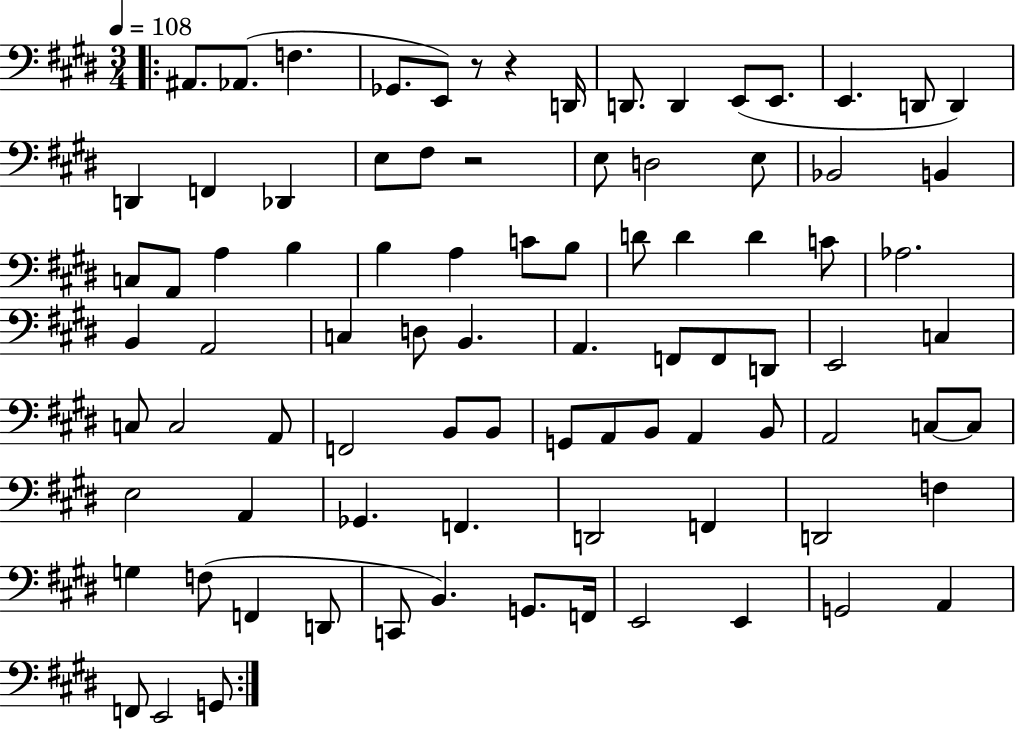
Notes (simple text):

A#2/e. Ab2/e. F3/q. Gb2/e. E2/e R/e R/q D2/s D2/e. D2/q E2/e E2/e. E2/q. D2/e D2/q D2/q F2/q Db2/q E3/e F#3/e R/h E3/e D3/h E3/e Bb2/h B2/q C3/e A2/e A3/q B3/q B3/q A3/q C4/e B3/e D4/e D4/q D4/q C4/e Ab3/h. B2/q A2/h C3/q D3/e B2/q. A2/q. F2/e F2/e D2/e E2/h C3/q C3/e C3/h A2/e F2/h B2/e B2/e G2/e A2/e B2/e A2/q B2/e A2/h C3/e C3/e E3/h A2/q Gb2/q. F2/q. D2/h F2/q D2/h F3/q G3/q F3/e F2/q D2/e C2/e B2/q. G2/e. F2/s E2/h E2/q G2/h A2/q F2/e E2/h G2/e